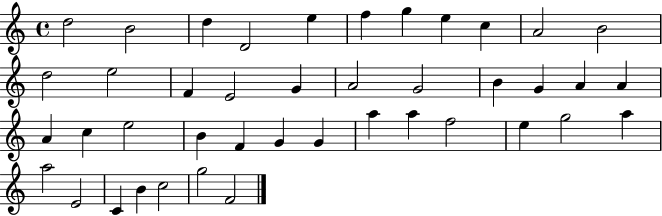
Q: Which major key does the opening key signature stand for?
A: C major